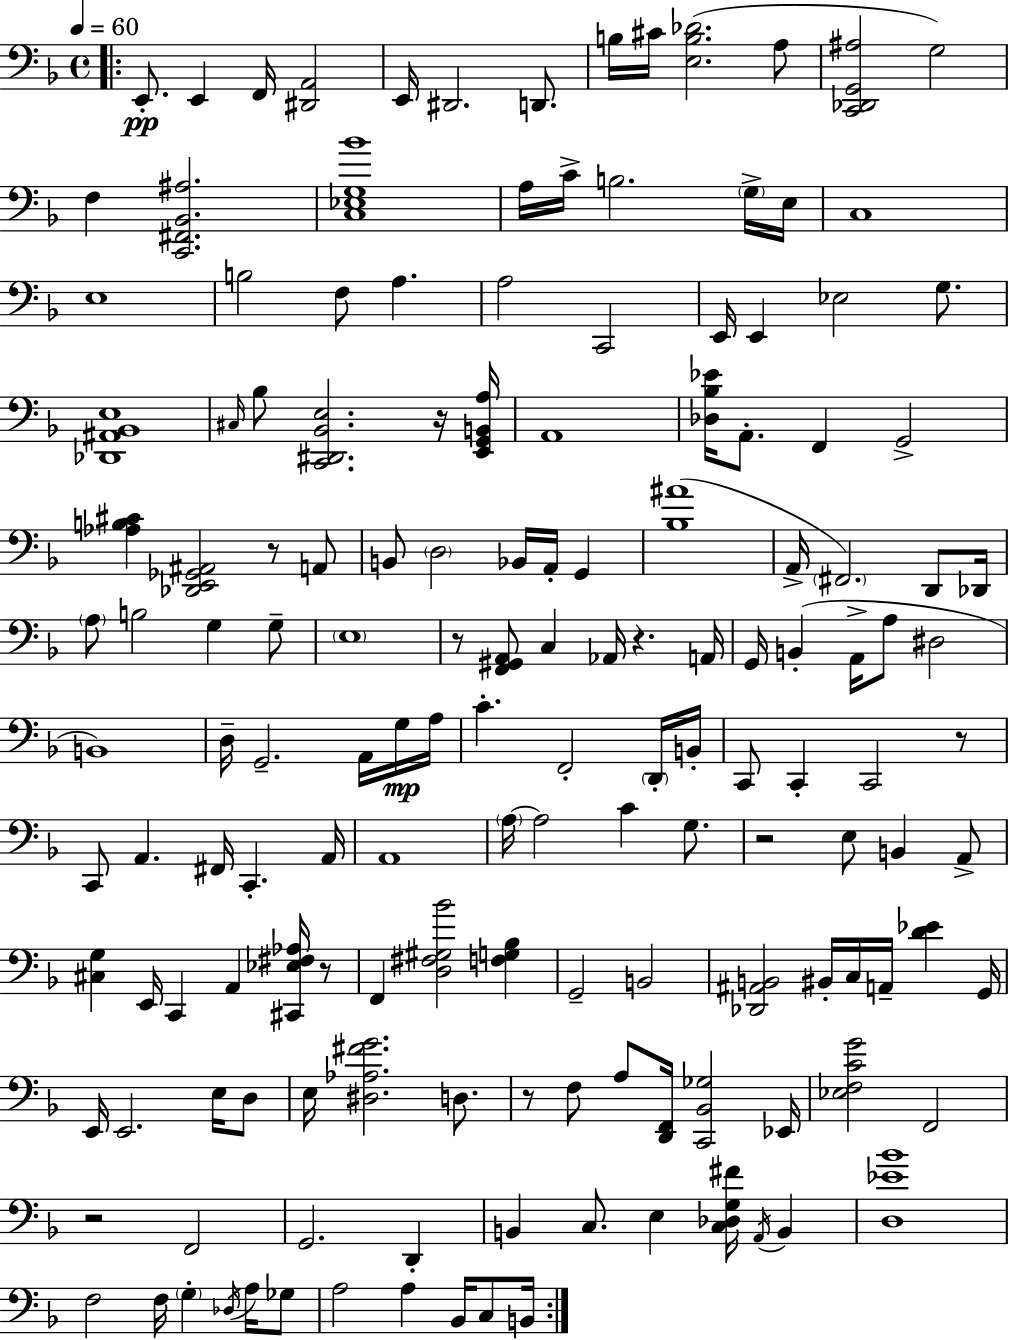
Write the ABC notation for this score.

X:1
T:
M:C
L:1/8
Q:1/4=60
K:Dm clef=bass
|: !pp!.E,,3/2 E,,2 F,,/2 [^D,,A,,]4 | E,,/2 ^D,,6 =D,,3/2 | =B,/2 ^C/2 ([E,=B,_D]6 A, | [C,,_D,,G,,^A,]4 G,4) |
F,2 [C,,^F,,B,,^A,]6 | [C,_E,G,B]8 | A,/2 !accent!C/2 =B,6 !accent!G,/2 E,/2 | C,8 |
E,8 | =B,4 F, A,3 | A,4 C,,4 | E,,/2 E,,2 _E,4 G,3/2 |
[_D,,^A,,B,,E,]8 | {^C,/2} B, [=C,,^D,,B,,E,]6 z/2 [E,,G,,=B,,A,]/2 | A,,8 | [_D,B,_E]/2 .A,,3/2 F,,2 !accent!G,,4 |
[_A,=B,^C]2 [_D,,E,,_G,,^A,,]4 z =A,, | =B,, D,4 _B,,/2 .A,,/2 G,,2 | ([B,^A]8 | !accent!A,,/2 ^F,,6) D,, _D,,/2 |
A, =B,4 G,2 !tenuto!G, | E,8 | z [F,,^G,,A,,] C,2 _A,,/2 z3 =A,,/2 | G,,/2 (.=B,,2 !accent!A,,/2 A, ^D,4 |
=B,,8) | !tenuto!D,/2 !tenuto!G,,6 A,,/2 !mp!G,/2 A,/2 | .C3 .F,,4 .D,,/2 .=B,,/2 | C,, .C,,2 C,,4 z |
C,, A,,3 ^F,,/2 .C,,3 A,,/2 | A,,8 | A,/2- A,4 C2 G,3/2 | z4 E, =B,,2 !accent!A,, |
[^C,G,]2 E,,/2 =C,,2 A,,2 [^C,,_E,^F,_A,]/2 z | F,,2 [D,^F,^G,B]4 [=F,=G,B,]2 | !tenuto!G,,4 =B,,4 | [_D,,^A,,=B,,]4 .^B,,/2 C,/2 !tenuto!=A,,/2 [=D_E]2 G,,/2 |
E,,/2 E,,6 E,/2 D, | E,/2 [^D,_A,^FG]6 =D,3/2 | z F, A, [D,,F,,]/2 [C,,B,,_G,]4 _E,,/2 | [_E,F,CG]4 F,,4 |
z4 F,,4 | G,,6 .D,,2 | =B,,2 C,3/2 E,2 [C,_D,G,^F]/2 {/A,,/2} =B,,2 | [D,_EB]8 |
F,4 F,/2 .G,2 {/_D,/2} A,/2 _G, | A,4 A,2 B,,/2 C, =B,,/2 :|